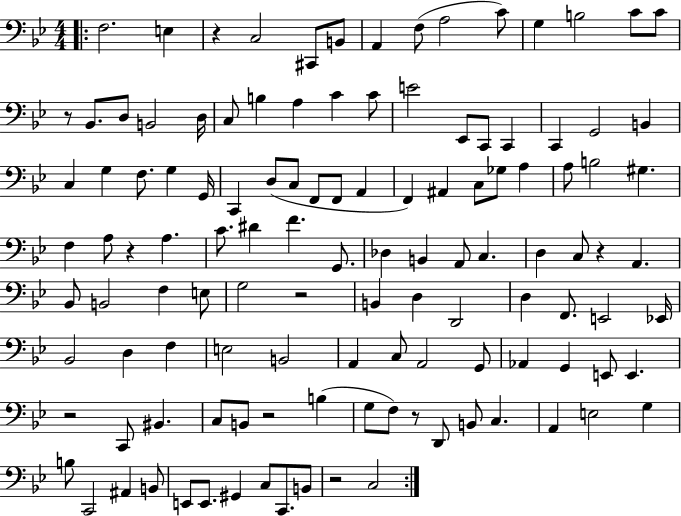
F3/h. E3/q R/q C3/h C#2/e B2/e A2/q F3/e A3/h C4/e G3/q B3/h C4/e C4/e R/e Bb2/e. D3/e B2/h D3/s C3/e B3/q A3/q C4/q C4/e E4/h Eb2/e C2/e C2/q C2/q G2/h B2/q C3/q G3/q F3/e. G3/q G2/s C2/q D3/e C3/e F2/e F2/e A2/q F2/q A#2/q C3/e Gb3/e A3/q A3/e B3/h G#3/q. F3/q A3/e R/q A3/q. C4/e. D#4/q F4/q. G2/e. Db3/q B2/q A2/e C3/q. D3/q C3/e R/q A2/q. Bb2/e B2/h F3/q E3/e G3/h R/h B2/q D3/q D2/h D3/q F2/e. E2/h Eb2/s Bb2/h D3/q F3/q E3/h B2/h A2/q C3/e A2/h G2/e Ab2/q G2/q E2/e E2/q. R/h C2/e B#2/q. C3/e B2/e R/h B3/q G3/e F3/e R/e D2/e B2/e C3/q. A2/q E3/h G3/q B3/e C2/h A#2/q B2/e E2/e E2/e. G#2/q C3/e C2/e. B2/e R/h C3/h